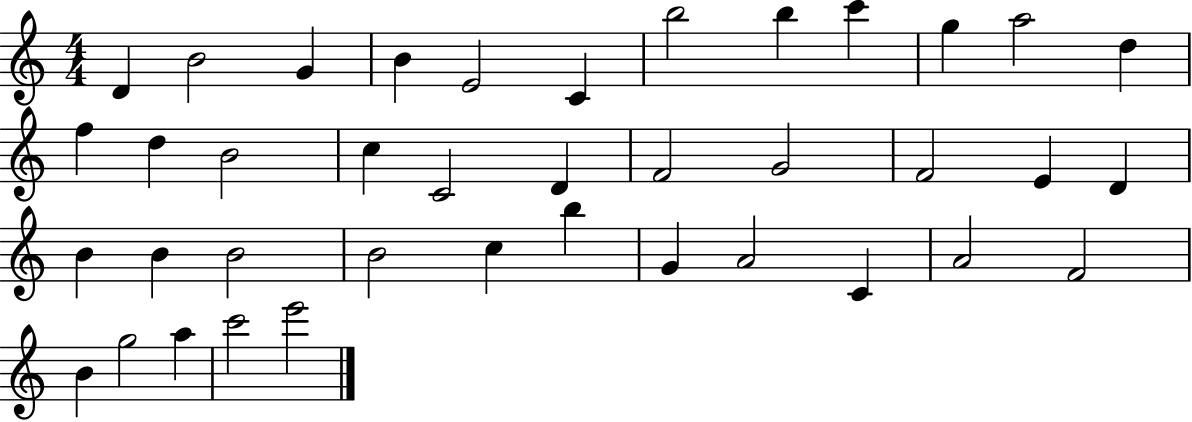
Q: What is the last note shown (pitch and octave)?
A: E6